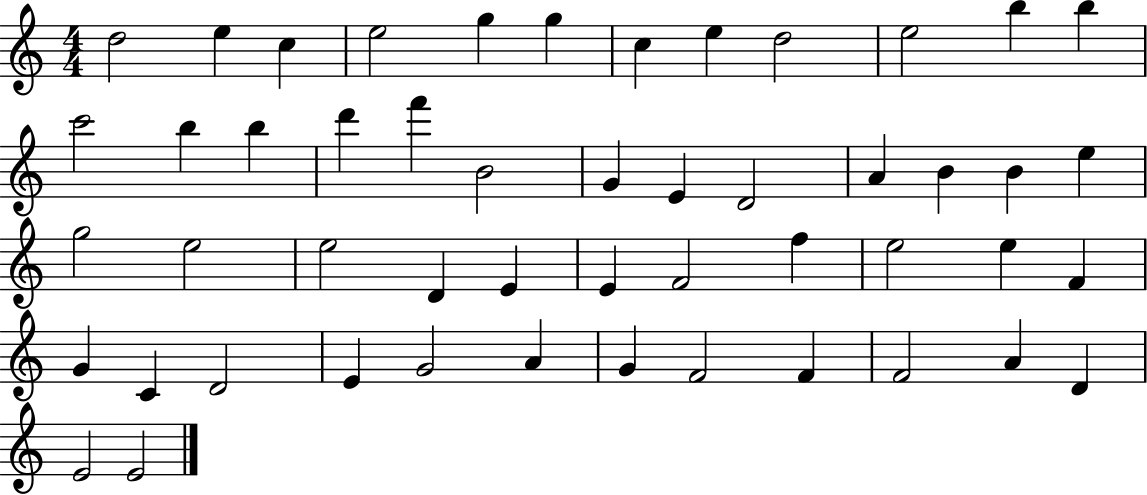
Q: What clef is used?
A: treble